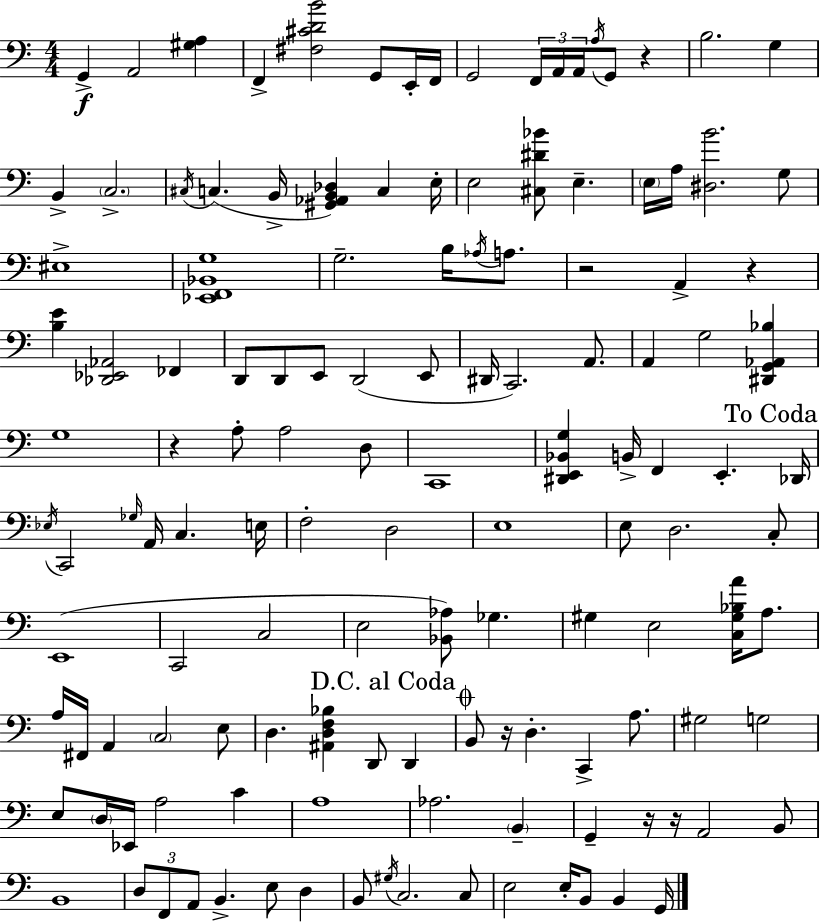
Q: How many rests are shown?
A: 7